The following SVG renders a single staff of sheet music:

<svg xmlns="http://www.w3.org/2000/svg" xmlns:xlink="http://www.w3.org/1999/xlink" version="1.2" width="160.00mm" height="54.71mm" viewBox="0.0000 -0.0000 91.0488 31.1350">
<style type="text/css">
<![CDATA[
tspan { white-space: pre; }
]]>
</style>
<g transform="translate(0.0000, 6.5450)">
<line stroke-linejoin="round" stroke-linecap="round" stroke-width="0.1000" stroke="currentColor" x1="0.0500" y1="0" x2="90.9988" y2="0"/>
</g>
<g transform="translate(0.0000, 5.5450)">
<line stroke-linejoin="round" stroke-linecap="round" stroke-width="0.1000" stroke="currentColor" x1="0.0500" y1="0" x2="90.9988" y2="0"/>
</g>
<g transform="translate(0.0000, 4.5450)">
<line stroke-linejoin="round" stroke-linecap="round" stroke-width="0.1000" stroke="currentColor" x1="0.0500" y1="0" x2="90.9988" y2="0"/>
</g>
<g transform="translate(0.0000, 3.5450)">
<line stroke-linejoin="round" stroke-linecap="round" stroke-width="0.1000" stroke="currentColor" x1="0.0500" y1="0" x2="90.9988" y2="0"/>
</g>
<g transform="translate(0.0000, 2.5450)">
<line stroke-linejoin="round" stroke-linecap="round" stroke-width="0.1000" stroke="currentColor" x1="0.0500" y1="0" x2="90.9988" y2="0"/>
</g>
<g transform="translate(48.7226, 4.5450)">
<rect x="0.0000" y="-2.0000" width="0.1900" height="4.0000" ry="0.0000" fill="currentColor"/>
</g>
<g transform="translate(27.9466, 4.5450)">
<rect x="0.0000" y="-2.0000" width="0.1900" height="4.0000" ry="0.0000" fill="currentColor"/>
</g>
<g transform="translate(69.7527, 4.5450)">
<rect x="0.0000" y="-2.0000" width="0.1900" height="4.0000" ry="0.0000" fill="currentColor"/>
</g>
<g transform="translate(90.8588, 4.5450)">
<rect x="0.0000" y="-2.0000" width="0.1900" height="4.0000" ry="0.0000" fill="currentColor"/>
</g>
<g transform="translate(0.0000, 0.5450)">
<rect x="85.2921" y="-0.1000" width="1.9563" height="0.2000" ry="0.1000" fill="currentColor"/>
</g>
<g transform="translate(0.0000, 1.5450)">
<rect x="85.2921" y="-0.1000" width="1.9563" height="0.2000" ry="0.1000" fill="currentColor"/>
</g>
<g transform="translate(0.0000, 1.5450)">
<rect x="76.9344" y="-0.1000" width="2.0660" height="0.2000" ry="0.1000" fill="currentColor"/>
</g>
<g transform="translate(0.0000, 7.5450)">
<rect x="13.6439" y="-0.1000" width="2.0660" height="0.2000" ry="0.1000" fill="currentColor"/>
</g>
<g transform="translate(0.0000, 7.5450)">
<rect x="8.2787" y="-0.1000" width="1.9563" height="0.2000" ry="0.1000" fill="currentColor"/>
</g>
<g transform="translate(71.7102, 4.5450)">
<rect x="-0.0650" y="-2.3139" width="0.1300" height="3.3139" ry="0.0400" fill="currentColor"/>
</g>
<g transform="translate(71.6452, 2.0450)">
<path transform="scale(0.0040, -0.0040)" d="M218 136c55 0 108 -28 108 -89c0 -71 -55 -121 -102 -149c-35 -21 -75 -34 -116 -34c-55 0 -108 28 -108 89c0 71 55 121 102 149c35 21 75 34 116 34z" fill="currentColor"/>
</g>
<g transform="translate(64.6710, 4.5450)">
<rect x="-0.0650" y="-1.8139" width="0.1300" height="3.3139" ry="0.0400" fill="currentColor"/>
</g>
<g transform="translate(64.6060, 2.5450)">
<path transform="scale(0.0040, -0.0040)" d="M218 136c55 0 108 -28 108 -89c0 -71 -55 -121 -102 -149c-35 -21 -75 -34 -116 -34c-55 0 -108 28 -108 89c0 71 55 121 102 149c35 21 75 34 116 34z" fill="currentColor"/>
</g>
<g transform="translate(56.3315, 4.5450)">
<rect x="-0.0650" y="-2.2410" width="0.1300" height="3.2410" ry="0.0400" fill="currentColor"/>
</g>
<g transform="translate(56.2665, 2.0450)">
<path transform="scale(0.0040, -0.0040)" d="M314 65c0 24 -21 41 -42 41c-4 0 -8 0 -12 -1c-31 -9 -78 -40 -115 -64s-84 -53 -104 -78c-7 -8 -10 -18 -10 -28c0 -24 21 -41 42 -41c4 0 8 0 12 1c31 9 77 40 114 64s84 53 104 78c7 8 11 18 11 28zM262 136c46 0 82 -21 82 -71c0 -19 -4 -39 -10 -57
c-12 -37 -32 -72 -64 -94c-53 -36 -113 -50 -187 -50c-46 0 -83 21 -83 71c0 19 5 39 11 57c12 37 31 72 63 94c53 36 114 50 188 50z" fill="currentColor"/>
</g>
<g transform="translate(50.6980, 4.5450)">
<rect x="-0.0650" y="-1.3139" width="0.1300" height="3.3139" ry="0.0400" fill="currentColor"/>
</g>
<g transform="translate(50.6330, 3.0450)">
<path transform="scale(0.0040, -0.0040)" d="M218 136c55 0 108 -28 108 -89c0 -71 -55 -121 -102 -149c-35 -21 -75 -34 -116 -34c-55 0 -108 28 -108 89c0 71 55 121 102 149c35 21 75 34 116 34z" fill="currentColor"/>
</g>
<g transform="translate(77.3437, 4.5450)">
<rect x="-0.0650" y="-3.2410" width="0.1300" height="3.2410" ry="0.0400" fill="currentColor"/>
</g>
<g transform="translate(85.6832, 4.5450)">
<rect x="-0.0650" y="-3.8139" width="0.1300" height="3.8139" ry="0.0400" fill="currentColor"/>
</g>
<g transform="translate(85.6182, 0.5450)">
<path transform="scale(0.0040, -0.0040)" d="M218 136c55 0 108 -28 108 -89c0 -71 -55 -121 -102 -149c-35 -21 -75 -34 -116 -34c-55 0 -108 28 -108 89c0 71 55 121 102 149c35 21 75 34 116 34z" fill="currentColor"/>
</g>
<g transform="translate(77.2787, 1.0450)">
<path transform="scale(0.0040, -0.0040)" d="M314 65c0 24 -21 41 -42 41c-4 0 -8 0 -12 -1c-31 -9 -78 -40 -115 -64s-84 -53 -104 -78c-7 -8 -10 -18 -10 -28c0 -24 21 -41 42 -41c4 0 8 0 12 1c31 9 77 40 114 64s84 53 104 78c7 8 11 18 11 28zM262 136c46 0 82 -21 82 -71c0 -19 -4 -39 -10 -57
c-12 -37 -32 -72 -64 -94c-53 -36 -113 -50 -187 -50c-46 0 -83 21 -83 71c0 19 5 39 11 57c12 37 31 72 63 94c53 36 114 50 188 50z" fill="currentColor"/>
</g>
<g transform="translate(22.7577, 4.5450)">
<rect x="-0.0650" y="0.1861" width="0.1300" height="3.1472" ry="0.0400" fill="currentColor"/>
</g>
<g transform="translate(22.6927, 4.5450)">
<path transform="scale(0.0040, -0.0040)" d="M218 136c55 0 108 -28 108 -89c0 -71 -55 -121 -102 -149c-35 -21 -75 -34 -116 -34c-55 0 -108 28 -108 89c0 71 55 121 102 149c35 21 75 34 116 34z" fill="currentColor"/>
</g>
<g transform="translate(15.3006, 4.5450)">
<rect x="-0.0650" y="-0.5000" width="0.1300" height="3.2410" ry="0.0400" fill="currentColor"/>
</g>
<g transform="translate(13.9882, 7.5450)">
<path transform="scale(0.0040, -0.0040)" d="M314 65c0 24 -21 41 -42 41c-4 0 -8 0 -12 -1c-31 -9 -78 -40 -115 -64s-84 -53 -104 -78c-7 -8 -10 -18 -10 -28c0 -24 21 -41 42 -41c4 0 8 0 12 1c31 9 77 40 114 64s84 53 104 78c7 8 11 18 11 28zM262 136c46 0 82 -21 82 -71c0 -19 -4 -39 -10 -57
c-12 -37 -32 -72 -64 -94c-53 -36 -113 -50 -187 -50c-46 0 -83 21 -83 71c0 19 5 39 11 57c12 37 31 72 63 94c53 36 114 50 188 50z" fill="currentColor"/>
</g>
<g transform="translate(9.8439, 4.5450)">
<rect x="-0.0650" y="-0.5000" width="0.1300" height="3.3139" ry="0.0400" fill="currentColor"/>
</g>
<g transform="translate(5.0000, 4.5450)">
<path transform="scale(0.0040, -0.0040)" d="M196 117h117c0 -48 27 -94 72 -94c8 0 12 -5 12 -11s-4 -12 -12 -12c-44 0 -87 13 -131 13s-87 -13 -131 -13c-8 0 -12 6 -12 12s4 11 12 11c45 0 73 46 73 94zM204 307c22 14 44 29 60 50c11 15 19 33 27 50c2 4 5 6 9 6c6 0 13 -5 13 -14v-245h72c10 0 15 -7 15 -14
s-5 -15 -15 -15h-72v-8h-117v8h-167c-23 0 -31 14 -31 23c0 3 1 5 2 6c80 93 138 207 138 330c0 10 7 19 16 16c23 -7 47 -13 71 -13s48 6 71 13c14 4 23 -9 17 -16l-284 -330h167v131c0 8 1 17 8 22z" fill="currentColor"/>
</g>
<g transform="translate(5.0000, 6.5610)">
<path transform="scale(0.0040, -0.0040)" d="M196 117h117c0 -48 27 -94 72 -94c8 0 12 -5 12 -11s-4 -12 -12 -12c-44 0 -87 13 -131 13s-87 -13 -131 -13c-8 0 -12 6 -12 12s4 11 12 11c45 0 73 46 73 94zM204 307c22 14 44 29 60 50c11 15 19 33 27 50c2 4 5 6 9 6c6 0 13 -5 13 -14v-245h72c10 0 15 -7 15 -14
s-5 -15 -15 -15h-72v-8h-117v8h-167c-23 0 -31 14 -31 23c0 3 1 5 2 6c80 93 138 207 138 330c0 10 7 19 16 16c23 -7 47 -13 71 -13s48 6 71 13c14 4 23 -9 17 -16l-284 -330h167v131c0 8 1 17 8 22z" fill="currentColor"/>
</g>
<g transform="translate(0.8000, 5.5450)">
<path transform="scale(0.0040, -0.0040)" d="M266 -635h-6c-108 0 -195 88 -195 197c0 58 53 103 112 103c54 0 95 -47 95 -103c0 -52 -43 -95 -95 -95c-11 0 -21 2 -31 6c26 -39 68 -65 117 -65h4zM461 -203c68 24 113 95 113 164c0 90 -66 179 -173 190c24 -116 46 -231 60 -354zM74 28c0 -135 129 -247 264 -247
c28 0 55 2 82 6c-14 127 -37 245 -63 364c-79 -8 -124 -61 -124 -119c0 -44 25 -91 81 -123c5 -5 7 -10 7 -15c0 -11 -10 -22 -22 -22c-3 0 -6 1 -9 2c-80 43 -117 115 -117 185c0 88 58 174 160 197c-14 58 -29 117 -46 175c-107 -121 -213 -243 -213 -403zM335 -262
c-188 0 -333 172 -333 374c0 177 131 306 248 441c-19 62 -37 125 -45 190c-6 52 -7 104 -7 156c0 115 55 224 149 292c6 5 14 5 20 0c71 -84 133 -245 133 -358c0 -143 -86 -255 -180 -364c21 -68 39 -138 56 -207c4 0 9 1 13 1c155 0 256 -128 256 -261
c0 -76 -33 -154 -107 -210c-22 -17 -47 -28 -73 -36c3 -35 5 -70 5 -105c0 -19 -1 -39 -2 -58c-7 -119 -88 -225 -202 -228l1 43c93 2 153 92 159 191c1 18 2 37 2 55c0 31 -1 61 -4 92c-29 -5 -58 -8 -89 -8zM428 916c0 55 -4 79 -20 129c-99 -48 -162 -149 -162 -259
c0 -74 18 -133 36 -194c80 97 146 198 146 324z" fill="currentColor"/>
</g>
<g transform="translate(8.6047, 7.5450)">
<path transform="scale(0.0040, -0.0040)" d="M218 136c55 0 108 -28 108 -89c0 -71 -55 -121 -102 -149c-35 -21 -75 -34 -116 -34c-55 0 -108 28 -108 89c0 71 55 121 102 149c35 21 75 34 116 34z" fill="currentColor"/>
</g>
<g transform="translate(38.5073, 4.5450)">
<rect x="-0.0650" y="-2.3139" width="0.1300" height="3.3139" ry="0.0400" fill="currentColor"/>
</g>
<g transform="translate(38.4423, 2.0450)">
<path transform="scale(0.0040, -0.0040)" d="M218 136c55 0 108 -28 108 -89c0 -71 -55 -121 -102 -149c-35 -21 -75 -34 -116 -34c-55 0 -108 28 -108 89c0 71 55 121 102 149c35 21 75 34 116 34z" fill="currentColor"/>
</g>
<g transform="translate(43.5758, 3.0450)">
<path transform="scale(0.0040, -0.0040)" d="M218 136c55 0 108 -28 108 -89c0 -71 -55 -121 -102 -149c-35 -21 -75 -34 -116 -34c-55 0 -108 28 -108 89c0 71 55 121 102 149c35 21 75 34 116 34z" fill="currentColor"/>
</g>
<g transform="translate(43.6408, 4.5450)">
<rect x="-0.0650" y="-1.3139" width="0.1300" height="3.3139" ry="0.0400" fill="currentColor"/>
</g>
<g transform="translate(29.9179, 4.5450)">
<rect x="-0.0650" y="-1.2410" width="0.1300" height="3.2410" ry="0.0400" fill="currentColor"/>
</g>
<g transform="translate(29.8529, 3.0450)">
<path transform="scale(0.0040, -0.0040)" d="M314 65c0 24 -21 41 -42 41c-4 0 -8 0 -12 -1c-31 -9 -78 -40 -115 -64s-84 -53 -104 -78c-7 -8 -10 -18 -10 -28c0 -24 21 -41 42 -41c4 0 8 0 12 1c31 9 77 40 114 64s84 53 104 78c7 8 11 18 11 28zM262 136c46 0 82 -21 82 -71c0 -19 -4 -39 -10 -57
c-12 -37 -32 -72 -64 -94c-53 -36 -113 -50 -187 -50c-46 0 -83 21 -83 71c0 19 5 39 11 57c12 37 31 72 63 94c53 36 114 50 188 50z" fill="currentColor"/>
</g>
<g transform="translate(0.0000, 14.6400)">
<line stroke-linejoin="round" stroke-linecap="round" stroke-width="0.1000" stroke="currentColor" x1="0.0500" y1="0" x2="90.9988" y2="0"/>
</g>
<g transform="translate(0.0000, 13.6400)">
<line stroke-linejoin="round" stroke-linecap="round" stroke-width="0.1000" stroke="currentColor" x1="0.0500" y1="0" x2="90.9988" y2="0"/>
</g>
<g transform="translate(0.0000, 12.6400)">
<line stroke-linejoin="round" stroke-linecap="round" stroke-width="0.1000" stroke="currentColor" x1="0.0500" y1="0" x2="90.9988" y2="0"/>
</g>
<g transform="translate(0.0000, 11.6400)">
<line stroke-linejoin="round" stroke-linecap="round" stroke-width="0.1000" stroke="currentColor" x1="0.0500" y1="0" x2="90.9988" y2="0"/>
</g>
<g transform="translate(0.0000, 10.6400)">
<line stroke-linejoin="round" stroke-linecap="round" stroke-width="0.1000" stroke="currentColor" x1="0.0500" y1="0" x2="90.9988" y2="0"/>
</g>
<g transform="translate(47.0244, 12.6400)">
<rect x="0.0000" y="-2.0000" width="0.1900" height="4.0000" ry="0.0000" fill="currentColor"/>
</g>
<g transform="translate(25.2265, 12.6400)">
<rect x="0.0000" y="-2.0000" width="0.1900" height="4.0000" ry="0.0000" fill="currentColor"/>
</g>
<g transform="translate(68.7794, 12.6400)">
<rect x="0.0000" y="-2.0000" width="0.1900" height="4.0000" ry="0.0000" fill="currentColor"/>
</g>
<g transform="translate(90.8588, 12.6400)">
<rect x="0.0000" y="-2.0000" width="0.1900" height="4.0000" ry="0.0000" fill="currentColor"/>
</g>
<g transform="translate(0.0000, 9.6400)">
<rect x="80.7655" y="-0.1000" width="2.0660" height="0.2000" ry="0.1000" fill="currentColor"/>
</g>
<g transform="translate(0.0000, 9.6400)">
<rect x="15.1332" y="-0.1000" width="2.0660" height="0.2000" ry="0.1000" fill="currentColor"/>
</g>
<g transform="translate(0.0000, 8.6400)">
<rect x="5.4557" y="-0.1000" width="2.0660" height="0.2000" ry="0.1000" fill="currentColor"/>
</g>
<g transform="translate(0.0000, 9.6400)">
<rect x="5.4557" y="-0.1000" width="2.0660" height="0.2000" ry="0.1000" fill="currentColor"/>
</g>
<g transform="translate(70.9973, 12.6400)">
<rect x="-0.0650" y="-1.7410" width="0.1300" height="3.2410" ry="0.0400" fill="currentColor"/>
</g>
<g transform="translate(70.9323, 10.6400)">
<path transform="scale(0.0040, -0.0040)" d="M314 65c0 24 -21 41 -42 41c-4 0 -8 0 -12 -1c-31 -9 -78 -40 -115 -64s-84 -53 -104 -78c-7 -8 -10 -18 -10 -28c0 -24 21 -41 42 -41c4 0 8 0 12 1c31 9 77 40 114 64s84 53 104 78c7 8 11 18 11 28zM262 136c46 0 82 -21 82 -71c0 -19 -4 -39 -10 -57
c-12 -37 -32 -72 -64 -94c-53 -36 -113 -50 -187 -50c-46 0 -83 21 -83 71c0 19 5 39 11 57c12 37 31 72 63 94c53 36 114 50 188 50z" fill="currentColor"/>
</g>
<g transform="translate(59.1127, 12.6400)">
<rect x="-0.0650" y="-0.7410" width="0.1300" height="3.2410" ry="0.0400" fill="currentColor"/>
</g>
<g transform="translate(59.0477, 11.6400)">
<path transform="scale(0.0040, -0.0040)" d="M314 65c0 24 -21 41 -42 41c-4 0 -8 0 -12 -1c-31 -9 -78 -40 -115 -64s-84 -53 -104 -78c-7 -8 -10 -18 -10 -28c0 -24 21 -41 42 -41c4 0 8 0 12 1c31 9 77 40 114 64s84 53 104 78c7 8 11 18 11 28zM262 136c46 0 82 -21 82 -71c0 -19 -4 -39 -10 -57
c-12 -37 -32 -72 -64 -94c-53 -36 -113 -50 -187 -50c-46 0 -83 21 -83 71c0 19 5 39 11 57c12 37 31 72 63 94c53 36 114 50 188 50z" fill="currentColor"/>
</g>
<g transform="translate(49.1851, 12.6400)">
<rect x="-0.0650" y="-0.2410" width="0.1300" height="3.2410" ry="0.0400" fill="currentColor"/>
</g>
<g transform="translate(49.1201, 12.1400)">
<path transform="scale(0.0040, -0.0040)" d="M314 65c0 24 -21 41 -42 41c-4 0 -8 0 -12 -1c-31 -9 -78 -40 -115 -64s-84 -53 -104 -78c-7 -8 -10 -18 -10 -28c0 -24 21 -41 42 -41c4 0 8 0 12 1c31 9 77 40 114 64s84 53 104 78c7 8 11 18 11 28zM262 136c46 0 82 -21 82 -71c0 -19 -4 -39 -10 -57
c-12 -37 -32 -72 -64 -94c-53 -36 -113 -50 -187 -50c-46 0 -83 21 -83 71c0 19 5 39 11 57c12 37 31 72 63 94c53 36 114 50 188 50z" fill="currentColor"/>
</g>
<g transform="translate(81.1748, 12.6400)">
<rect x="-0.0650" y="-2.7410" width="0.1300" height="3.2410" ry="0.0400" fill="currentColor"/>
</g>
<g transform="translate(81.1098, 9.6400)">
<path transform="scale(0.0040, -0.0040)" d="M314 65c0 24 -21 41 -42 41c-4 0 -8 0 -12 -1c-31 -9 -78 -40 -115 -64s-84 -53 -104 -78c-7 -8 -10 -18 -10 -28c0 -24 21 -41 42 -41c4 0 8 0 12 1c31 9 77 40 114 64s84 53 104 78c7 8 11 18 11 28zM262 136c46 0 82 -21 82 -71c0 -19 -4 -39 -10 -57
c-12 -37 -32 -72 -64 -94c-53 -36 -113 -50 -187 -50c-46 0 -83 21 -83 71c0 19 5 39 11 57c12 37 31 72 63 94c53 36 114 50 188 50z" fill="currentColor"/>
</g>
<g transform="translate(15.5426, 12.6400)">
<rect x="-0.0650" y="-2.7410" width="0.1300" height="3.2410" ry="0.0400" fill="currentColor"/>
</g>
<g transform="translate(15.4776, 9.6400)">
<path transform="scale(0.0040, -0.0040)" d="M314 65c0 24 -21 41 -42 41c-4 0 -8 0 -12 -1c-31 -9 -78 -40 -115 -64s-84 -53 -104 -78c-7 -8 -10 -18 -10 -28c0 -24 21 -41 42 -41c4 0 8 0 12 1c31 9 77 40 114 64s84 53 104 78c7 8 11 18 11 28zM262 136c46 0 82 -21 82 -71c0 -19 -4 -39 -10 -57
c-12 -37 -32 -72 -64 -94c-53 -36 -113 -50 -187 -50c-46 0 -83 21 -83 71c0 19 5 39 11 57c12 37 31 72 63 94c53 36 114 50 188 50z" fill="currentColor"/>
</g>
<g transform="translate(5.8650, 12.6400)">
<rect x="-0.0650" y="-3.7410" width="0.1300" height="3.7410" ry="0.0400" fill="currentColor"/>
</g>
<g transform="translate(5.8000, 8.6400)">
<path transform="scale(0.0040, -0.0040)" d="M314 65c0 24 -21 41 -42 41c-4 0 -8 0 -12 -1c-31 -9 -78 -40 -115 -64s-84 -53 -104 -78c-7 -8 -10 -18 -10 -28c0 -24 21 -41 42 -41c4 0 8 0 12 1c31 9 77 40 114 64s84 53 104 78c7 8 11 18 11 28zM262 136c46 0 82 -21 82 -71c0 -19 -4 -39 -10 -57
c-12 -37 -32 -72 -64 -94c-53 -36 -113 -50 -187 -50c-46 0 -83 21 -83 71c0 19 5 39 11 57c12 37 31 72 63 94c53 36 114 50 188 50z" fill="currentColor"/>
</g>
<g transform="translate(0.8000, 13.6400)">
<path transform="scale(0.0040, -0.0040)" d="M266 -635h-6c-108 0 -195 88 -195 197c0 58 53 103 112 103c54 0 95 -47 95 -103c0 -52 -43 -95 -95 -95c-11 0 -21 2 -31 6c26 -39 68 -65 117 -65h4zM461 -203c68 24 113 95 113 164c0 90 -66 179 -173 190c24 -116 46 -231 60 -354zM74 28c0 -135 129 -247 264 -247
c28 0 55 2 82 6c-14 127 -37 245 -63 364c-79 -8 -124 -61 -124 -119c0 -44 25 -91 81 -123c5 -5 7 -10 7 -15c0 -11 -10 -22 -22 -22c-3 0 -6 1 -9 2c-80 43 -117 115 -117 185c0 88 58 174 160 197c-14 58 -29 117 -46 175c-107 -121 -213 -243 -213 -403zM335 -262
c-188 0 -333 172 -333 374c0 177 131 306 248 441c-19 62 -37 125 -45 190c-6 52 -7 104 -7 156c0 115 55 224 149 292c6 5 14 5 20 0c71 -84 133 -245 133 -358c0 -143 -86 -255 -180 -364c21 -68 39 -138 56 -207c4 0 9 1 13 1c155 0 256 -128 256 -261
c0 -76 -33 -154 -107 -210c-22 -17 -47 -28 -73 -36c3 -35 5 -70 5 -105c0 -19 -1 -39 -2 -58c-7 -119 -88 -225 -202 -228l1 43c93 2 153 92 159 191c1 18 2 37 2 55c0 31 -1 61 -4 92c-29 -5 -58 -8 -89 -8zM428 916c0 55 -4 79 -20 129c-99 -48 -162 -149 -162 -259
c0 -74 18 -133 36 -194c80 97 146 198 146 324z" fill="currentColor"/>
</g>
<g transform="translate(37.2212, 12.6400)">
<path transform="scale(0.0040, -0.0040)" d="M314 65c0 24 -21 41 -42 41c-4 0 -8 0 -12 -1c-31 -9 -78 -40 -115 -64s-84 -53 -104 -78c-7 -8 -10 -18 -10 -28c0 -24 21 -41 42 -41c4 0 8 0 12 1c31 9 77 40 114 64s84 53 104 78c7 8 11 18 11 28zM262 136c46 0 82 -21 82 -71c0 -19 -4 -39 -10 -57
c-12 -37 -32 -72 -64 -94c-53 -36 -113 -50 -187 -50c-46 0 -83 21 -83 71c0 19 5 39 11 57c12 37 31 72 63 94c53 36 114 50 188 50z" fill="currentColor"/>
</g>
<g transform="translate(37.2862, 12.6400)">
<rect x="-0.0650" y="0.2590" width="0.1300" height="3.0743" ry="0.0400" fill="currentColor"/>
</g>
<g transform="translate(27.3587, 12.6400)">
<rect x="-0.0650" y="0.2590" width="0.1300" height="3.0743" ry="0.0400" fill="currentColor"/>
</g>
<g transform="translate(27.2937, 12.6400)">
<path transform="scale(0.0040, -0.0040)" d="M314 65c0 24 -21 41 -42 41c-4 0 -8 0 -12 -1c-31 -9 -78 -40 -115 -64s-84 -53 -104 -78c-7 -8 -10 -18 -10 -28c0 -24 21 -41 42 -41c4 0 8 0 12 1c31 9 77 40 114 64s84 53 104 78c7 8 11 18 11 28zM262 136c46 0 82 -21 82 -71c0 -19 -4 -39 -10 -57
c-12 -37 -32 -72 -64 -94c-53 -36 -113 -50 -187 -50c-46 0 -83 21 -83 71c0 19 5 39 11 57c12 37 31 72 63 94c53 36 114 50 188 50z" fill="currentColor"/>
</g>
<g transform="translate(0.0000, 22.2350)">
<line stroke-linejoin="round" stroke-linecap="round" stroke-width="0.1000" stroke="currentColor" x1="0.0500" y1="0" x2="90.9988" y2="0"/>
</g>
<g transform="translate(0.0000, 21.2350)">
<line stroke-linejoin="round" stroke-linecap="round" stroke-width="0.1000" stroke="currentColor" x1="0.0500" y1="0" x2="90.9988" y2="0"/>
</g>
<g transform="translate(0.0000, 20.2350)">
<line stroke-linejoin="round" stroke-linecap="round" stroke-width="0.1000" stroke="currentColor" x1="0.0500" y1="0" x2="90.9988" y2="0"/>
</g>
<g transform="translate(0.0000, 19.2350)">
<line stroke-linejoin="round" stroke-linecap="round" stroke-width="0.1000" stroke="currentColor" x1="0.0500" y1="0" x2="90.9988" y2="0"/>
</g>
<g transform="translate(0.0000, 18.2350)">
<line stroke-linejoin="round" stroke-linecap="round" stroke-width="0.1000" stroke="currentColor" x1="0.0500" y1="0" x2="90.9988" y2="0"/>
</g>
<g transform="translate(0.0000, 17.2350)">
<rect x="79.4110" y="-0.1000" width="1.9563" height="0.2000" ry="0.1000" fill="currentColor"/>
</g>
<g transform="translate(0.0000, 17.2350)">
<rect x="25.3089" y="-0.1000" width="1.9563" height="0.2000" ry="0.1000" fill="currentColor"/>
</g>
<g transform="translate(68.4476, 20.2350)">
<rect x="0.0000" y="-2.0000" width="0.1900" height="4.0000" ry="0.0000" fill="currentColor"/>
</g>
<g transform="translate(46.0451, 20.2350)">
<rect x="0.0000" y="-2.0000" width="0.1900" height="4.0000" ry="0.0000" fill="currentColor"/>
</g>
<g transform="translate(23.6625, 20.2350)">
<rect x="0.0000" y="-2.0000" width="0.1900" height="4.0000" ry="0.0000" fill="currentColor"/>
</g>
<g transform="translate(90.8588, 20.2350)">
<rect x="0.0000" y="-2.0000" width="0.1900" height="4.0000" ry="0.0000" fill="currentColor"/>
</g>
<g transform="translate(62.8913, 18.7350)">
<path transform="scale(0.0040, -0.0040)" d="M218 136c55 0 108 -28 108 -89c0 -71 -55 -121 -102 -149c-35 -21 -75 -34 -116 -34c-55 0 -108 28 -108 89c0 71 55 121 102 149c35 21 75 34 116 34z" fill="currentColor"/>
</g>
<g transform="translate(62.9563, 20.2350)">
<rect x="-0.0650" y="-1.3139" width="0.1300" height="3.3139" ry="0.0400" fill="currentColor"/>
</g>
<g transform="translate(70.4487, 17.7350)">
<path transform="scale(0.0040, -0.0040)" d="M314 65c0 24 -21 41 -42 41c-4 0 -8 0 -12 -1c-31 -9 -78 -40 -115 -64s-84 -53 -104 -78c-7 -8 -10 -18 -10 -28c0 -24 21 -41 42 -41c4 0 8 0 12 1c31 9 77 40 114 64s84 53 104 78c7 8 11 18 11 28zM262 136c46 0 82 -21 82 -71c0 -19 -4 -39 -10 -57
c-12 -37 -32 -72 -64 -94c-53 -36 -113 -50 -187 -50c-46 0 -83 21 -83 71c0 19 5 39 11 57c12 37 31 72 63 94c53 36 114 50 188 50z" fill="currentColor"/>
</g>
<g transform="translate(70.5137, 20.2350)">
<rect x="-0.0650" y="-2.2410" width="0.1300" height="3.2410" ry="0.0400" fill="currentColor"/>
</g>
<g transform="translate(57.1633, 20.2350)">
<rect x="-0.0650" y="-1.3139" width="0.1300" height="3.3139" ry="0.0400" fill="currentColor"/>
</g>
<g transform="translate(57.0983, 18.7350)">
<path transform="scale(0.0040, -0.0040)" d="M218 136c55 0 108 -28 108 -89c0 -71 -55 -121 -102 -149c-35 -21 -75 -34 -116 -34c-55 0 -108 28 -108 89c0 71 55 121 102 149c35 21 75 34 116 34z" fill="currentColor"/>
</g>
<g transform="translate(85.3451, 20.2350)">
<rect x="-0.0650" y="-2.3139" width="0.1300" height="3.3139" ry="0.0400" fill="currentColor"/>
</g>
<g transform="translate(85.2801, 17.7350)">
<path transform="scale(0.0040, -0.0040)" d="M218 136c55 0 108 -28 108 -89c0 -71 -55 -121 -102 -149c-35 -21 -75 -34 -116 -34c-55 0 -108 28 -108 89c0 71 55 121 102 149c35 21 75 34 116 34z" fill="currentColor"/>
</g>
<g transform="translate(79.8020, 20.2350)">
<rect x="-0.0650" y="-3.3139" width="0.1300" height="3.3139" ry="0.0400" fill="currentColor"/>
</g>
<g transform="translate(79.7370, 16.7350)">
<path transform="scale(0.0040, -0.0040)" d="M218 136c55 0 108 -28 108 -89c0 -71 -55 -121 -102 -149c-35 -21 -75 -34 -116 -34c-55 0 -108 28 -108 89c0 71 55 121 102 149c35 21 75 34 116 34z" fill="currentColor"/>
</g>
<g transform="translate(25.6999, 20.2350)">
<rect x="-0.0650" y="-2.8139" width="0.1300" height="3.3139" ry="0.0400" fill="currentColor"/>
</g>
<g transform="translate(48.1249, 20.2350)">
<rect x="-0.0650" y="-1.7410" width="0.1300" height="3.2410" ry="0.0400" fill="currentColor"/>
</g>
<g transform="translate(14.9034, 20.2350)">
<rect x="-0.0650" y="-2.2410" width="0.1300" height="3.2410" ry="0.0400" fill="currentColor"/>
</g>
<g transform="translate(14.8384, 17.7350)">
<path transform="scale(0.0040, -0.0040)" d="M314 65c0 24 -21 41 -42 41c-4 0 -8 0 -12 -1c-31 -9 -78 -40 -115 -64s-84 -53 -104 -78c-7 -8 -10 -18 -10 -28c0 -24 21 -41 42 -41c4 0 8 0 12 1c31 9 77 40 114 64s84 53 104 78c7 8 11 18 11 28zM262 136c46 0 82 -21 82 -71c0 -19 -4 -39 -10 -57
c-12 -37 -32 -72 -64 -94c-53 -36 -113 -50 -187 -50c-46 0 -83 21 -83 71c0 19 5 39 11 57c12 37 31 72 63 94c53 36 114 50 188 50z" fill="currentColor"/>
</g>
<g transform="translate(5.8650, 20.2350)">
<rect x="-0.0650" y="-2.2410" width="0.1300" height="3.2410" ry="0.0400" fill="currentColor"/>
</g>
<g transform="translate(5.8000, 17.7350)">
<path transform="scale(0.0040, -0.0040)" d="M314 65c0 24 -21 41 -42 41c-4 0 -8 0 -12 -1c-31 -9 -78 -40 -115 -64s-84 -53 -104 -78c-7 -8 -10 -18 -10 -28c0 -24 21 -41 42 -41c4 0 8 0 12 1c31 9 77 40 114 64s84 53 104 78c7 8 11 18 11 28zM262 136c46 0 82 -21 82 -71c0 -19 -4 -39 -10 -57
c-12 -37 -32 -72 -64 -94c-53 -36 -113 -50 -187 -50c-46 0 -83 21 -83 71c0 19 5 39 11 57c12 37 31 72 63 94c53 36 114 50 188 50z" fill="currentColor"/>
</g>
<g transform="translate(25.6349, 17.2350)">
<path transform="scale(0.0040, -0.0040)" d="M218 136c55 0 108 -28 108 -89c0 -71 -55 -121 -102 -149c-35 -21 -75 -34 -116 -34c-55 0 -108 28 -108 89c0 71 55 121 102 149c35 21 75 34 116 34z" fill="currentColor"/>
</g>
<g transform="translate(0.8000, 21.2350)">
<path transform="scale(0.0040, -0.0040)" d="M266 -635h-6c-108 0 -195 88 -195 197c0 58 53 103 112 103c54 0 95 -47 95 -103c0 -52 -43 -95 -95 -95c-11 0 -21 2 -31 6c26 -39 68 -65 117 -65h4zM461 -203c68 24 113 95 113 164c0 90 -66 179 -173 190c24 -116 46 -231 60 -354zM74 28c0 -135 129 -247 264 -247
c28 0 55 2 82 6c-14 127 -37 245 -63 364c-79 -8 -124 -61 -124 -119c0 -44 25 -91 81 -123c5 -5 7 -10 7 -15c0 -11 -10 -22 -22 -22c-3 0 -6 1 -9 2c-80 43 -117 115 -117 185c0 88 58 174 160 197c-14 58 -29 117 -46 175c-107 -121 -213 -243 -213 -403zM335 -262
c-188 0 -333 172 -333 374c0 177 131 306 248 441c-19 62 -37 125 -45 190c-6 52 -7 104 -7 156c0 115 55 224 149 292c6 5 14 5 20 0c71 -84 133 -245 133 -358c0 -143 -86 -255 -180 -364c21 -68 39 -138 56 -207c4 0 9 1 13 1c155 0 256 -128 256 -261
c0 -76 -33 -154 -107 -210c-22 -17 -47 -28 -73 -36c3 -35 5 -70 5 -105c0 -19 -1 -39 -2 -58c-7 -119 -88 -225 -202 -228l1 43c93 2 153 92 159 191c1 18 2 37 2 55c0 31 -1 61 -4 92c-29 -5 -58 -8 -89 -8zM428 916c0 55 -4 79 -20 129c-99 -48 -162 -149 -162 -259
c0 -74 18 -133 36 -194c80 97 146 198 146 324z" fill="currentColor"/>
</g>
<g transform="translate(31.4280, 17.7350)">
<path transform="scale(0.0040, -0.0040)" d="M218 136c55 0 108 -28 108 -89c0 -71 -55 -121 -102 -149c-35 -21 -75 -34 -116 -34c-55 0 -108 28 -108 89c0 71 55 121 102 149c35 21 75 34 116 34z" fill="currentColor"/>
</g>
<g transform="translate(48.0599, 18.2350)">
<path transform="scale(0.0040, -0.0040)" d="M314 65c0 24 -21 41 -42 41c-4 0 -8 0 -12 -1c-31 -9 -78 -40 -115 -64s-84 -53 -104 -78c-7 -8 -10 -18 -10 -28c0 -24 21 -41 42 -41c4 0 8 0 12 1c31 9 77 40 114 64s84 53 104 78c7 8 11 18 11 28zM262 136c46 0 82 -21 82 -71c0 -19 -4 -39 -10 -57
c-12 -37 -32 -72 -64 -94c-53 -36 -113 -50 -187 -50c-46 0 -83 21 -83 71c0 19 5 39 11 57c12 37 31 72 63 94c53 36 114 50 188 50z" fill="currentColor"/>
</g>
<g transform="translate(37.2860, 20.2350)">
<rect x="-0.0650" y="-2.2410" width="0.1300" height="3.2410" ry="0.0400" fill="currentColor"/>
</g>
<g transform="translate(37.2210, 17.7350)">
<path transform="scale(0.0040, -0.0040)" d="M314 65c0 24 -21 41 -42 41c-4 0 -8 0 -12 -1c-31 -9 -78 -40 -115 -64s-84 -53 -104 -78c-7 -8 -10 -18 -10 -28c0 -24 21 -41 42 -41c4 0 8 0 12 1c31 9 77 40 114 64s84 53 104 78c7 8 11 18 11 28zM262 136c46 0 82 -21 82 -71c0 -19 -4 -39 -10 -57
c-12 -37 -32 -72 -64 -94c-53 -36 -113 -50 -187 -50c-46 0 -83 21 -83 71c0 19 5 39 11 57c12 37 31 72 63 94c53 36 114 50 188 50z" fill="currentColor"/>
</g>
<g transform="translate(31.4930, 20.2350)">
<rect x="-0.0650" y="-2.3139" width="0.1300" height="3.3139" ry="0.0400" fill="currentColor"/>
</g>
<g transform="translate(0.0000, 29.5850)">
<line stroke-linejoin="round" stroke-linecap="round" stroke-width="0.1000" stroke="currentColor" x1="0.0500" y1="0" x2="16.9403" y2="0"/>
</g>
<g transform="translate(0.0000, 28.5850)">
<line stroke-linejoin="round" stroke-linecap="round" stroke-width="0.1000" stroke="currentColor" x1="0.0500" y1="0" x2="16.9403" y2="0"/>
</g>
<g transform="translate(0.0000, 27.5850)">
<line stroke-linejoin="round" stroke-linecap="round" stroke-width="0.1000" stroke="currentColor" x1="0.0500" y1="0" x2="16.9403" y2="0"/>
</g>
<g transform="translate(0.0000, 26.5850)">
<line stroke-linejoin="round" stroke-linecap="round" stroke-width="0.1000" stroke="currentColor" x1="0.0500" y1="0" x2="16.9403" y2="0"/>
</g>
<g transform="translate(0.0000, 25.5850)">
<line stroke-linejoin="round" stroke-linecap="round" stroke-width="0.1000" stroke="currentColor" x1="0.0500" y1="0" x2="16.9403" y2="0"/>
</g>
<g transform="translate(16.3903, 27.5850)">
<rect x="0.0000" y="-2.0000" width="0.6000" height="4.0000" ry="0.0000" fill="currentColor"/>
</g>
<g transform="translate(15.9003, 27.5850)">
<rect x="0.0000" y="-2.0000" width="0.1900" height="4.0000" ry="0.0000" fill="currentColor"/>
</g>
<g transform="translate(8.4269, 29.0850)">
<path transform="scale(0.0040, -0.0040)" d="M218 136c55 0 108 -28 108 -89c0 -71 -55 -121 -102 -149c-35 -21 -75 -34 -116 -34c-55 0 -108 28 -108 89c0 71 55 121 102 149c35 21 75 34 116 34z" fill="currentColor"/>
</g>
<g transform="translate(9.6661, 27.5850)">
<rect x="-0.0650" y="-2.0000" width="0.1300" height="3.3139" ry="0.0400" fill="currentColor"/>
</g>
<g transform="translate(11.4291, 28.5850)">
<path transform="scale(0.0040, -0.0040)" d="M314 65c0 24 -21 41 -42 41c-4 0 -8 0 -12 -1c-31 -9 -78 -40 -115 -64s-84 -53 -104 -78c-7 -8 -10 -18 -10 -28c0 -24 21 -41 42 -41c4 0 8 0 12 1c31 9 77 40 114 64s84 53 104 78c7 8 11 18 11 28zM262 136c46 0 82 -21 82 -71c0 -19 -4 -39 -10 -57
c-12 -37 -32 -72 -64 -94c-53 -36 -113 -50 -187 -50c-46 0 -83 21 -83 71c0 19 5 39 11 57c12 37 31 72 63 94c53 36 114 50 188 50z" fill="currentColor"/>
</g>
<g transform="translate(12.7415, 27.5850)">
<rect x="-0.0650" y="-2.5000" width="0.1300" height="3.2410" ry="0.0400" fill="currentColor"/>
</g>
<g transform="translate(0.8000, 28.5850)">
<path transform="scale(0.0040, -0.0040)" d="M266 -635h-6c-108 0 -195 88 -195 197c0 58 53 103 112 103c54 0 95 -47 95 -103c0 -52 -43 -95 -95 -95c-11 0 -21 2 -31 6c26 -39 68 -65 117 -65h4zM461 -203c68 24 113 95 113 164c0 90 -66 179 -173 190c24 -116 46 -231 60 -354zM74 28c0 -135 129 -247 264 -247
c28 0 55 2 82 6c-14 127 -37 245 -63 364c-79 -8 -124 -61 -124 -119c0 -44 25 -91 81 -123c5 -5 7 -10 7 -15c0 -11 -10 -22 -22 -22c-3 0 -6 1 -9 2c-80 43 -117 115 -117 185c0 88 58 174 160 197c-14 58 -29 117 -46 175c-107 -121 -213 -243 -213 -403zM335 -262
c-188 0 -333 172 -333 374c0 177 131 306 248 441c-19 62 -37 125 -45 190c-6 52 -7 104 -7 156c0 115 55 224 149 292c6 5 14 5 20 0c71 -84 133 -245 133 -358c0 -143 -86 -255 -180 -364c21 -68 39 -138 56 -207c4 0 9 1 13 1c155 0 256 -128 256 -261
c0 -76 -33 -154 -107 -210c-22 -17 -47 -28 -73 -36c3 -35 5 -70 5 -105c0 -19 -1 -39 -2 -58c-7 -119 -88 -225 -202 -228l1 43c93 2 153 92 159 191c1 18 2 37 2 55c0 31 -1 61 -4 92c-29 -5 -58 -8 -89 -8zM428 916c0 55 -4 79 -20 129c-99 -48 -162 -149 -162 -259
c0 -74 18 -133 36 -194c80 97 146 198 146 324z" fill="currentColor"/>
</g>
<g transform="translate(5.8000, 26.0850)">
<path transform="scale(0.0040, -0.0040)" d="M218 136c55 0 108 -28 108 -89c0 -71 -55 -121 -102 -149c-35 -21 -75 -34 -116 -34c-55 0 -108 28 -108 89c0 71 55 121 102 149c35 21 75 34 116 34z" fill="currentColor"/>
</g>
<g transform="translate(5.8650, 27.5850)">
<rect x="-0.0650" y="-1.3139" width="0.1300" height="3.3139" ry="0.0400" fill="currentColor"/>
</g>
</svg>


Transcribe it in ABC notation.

X:1
T:
M:4/4
L:1/8
K:C
C2 C4 B2 | e4 g2 e2 | e2 g4 f2 | g2 b4 c'2 |
c'4 a4 | B4 B4 | c4 d4 | f4 a4 |
g4 g4 | a2 g2 g4 | f4 e2 e2 | g4 b2 g2 |
e2 F2 G4 |]